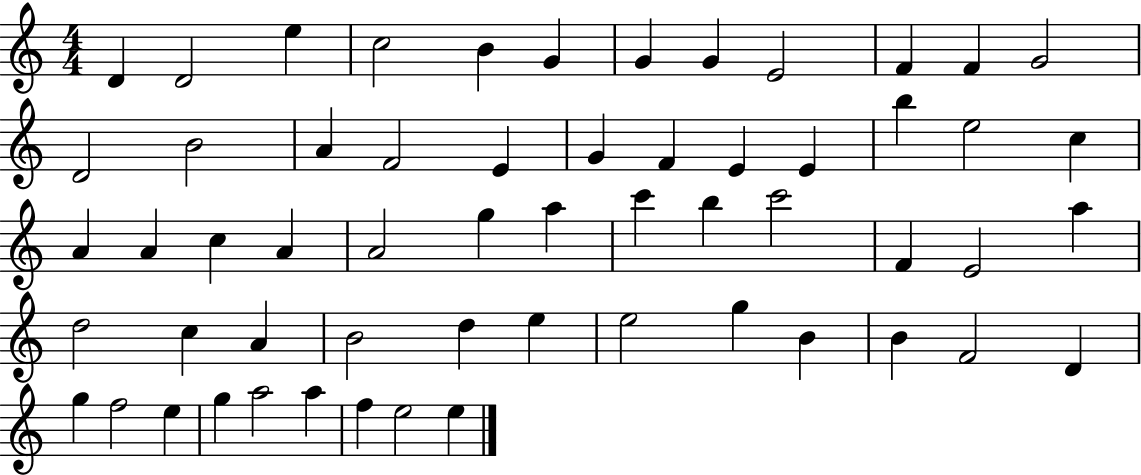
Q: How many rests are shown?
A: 0